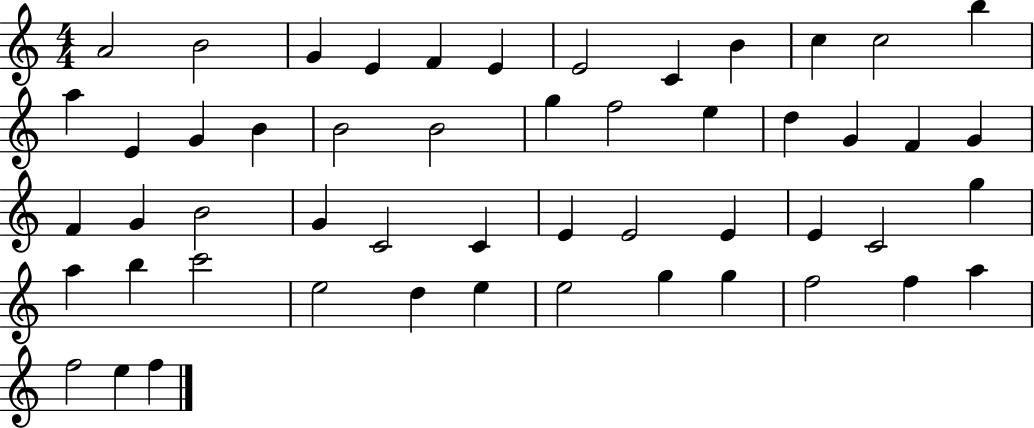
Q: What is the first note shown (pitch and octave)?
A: A4